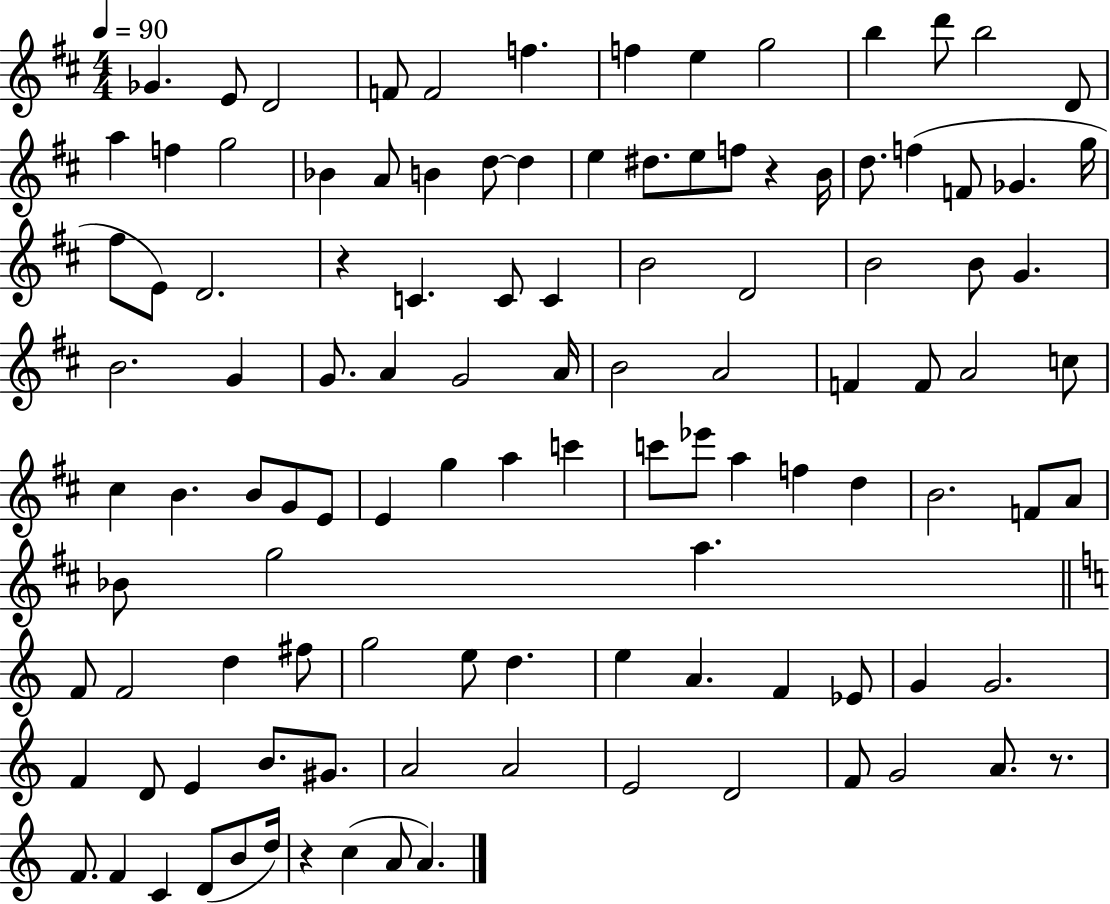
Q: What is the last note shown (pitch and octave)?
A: A4